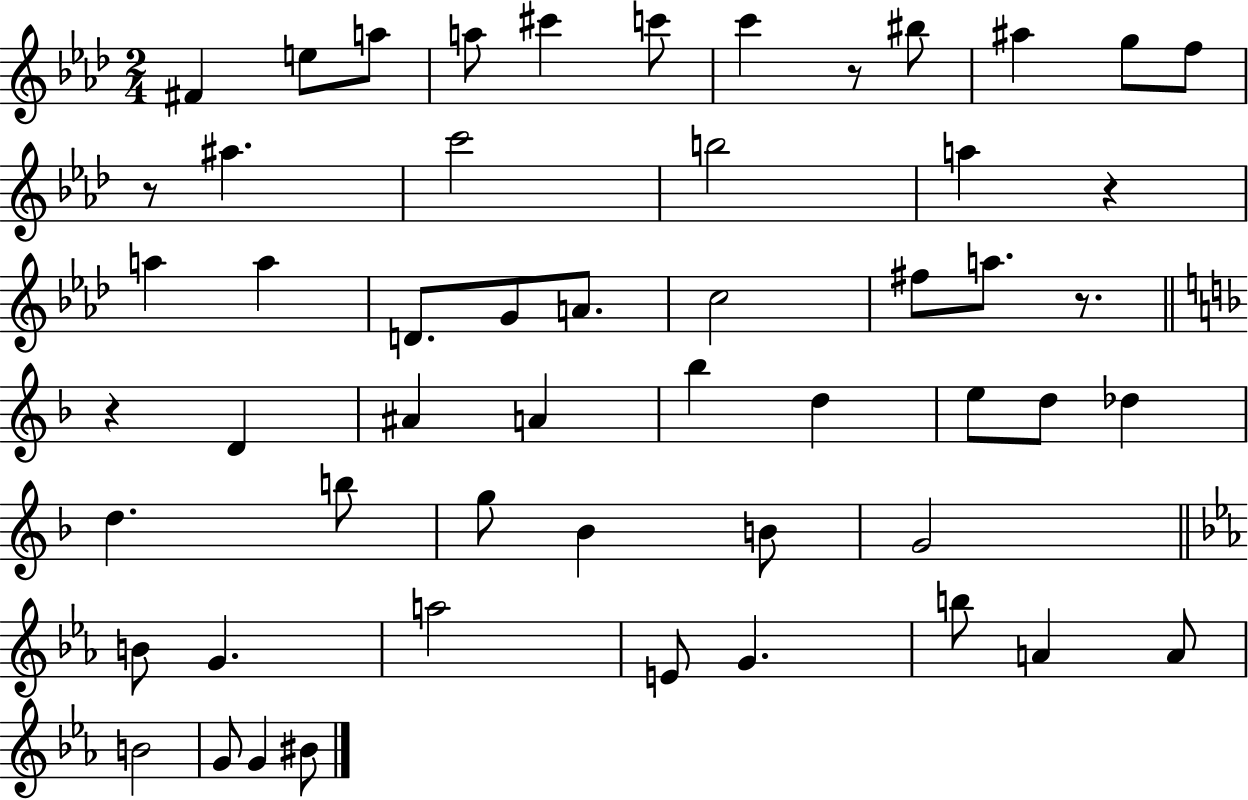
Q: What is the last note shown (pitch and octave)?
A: B#4